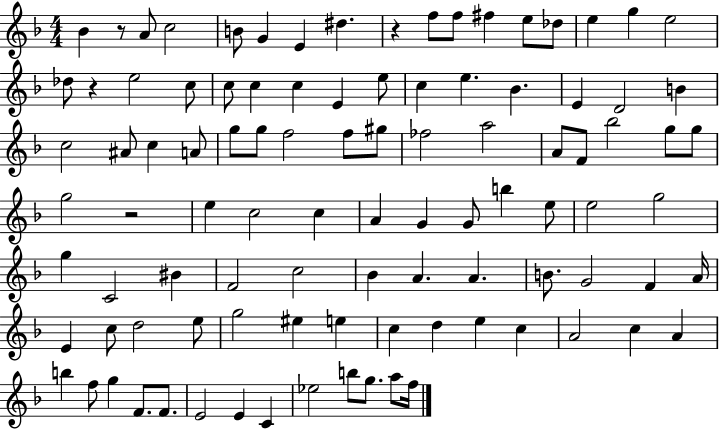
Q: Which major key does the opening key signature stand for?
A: F major